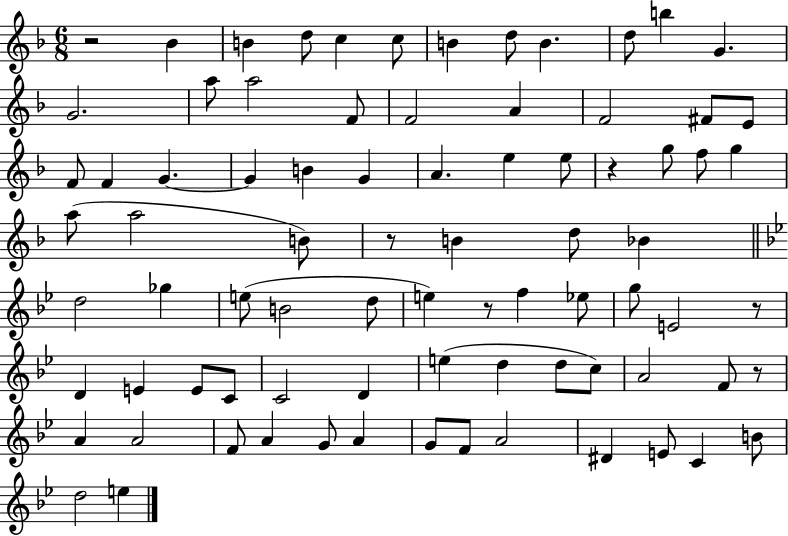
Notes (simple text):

R/h Bb4/q B4/q D5/e C5/q C5/e B4/q D5/e B4/q. D5/e B5/q G4/q. G4/h. A5/e A5/h F4/e F4/h A4/q F4/h F#4/e E4/e F4/e F4/q G4/q. G4/q B4/q G4/q A4/q. E5/q E5/e R/q G5/e F5/e G5/q A5/e A5/h B4/e R/e B4/q D5/e Bb4/q D5/h Gb5/q E5/e B4/h D5/e E5/q R/e F5/q Eb5/e G5/e E4/h R/e D4/q E4/q E4/e C4/e C4/h D4/q E5/q D5/q D5/e C5/e A4/h F4/e R/e A4/q A4/h F4/e A4/q G4/e A4/q G4/e F4/e A4/h D#4/q E4/e C4/q B4/e D5/h E5/q